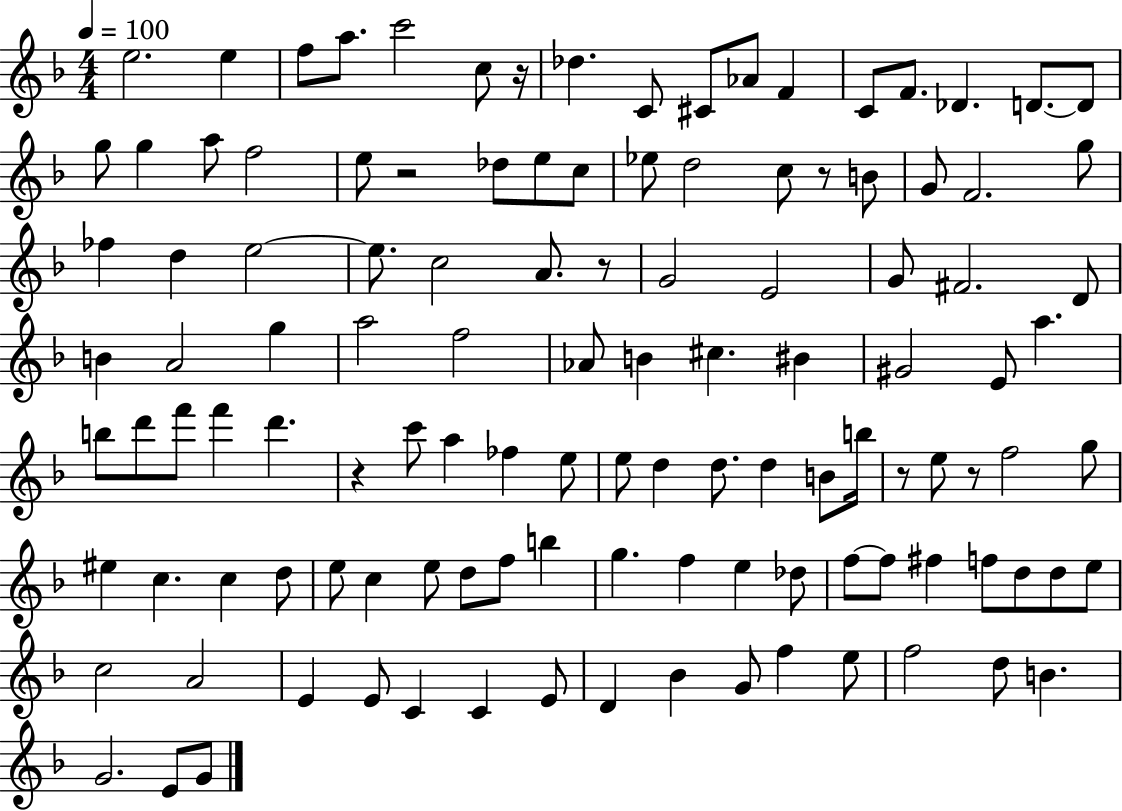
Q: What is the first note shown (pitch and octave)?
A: E5